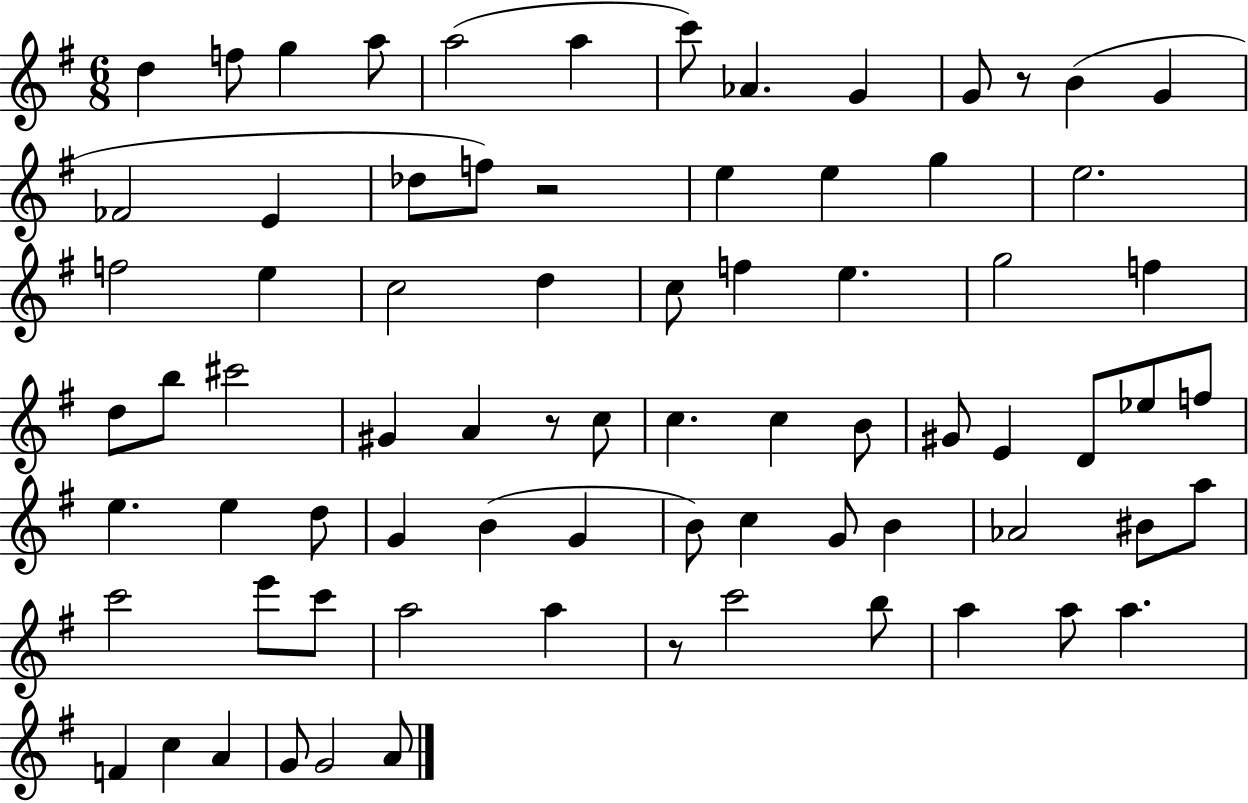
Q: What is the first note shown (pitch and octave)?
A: D5